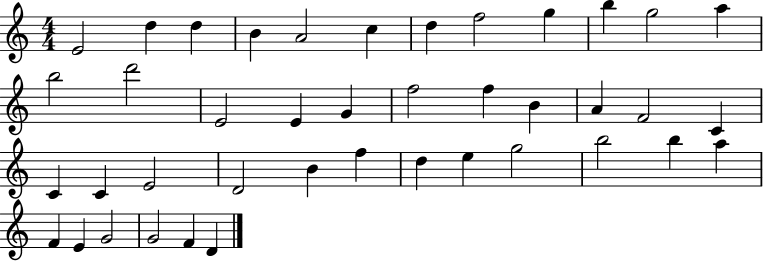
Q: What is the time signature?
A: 4/4